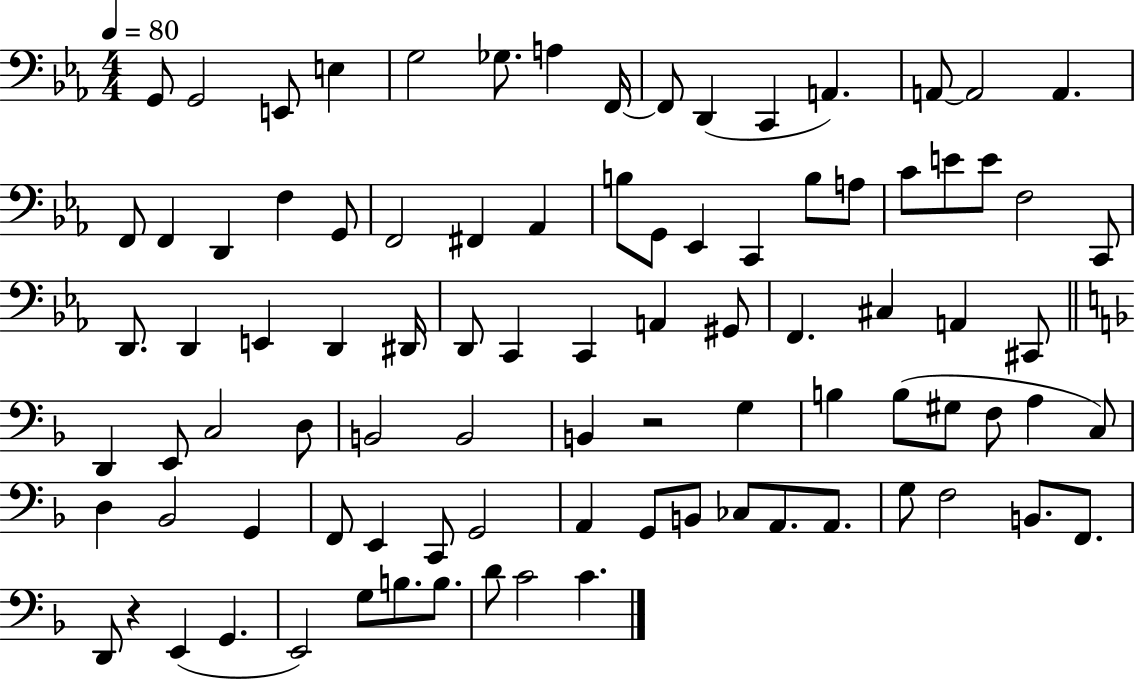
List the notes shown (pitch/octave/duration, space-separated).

G2/e G2/h E2/e E3/q G3/h Gb3/e. A3/q F2/s F2/e D2/q C2/q A2/q. A2/e A2/h A2/q. F2/e F2/q D2/q F3/q G2/e F2/h F#2/q Ab2/q B3/e G2/e Eb2/q C2/q B3/e A3/e C4/e E4/e E4/e F3/h C2/e D2/e. D2/q E2/q D2/q D#2/s D2/e C2/q C2/q A2/q G#2/e F2/q. C#3/q A2/q C#2/e D2/q E2/e C3/h D3/e B2/h B2/h B2/q R/h G3/q B3/q B3/e G#3/e F3/e A3/q C3/e D3/q Bb2/h G2/q F2/e E2/q C2/e G2/h A2/q G2/e B2/e Cb3/e A2/e. A2/e. G3/e F3/h B2/e. F2/e. D2/e R/q E2/q G2/q. E2/h G3/e B3/e. B3/e. D4/e C4/h C4/q.